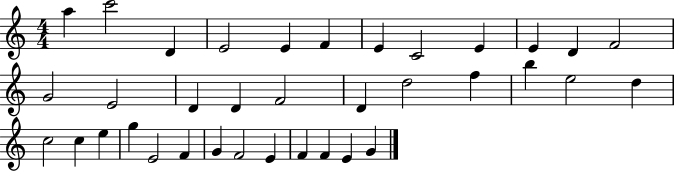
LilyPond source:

{
  \clef treble
  \numericTimeSignature
  \time 4/4
  \key c \major
  a''4 c'''2 d'4 | e'2 e'4 f'4 | e'4 c'2 e'4 | e'4 d'4 f'2 | \break g'2 e'2 | d'4 d'4 f'2 | d'4 d''2 f''4 | b''4 e''2 d''4 | \break c''2 c''4 e''4 | g''4 e'2 f'4 | g'4 f'2 e'4 | f'4 f'4 e'4 g'4 | \break \bar "|."
}